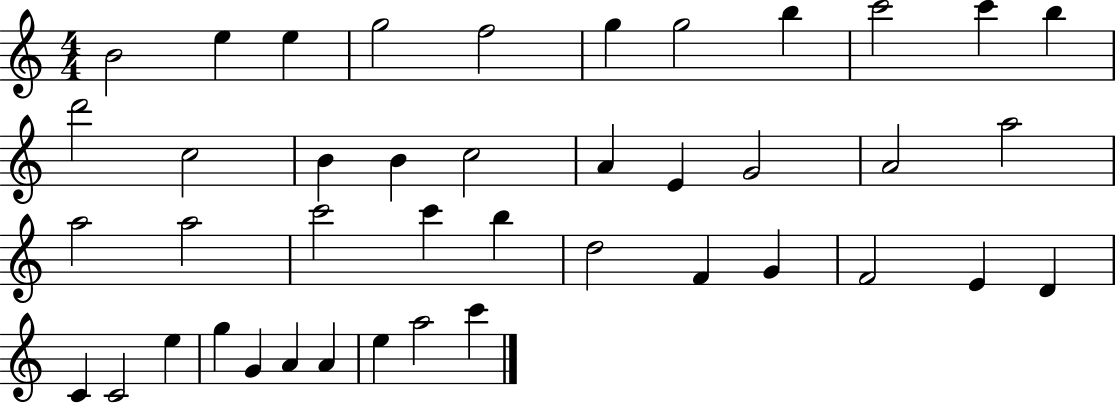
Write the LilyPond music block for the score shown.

{
  \clef treble
  \numericTimeSignature
  \time 4/4
  \key c \major
  b'2 e''4 e''4 | g''2 f''2 | g''4 g''2 b''4 | c'''2 c'''4 b''4 | \break d'''2 c''2 | b'4 b'4 c''2 | a'4 e'4 g'2 | a'2 a''2 | \break a''2 a''2 | c'''2 c'''4 b''4 | d''2 f'4 g'4 | f'2 e'4 d'4 | \break c'4 c'2 e''4 | g''4 g'4 a'4 a'4 | e''4 a''2 c'''4 | \bar "|."
}